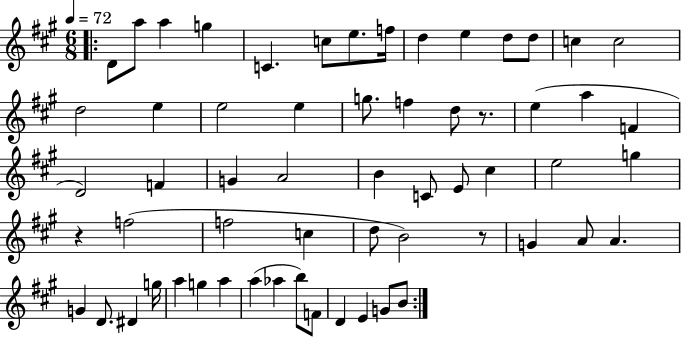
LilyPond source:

{
  \clef treble
  \numericTimeSignature
  \time 6/8
  \key a \major
  \tempo 4 = 72
  \repeat volta 2 { \bar ".|:" d'8 a''8 a''4 g''4 | c'4. c''8 e''8. f''16 | d''4 e''4 d''8 d''8 | c''4 c''2 | \break d''2 e''4 | e''2 e''4 | g''8. f''4 d''8 r8. | e''4( a''4 f'4 | \break d'2) f'4 | g'4 a'2 | b'4 c'8 e'8 cis''4 | e''2 g''4 | \break r4 f''2( | f''2 c''4 | d''8 b'2) r8 | g'4 a'8 a'4. | \break g'4 d'8. dis'4 g''16 | a''4 g''4 a''4 | a''4( aes''4 b''8) f'8 | d'4 e'4 g'8 b'8 | \break }
}